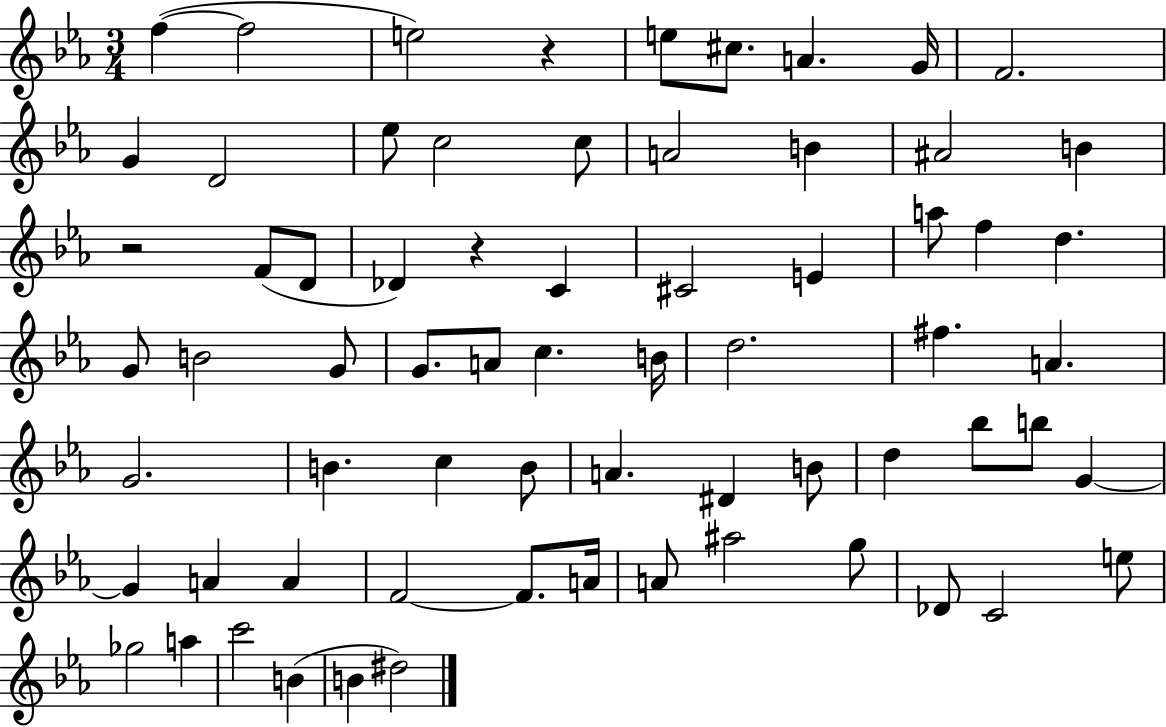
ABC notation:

X:1
T:
M:3/4
L:1/8
K:Eb
(f2- f4 | =e4) z2 | =e ^c3/2 =A3 G/2 | F6 |
G2 D4 | e c4 c | =A4 =B2 | ^A4 =B2 |
z4 (F D | _D2) z2 C2 | ^C4 =E2 | =a f2 d3 |
G =B4 G | G3/2 =A c3 =B/2 | d6 | ^f3 =A3 |
G6 | =B3 c2 =B | =A3 ^D2 =B | d2 b =b G2- |
G2 =A2 =A2 | F4- F3/2 =A/2 | =A ^a4 g | _D C4 =e |
_g4 =a2 | c'4 (=B2 | =B2 ^d4) |]